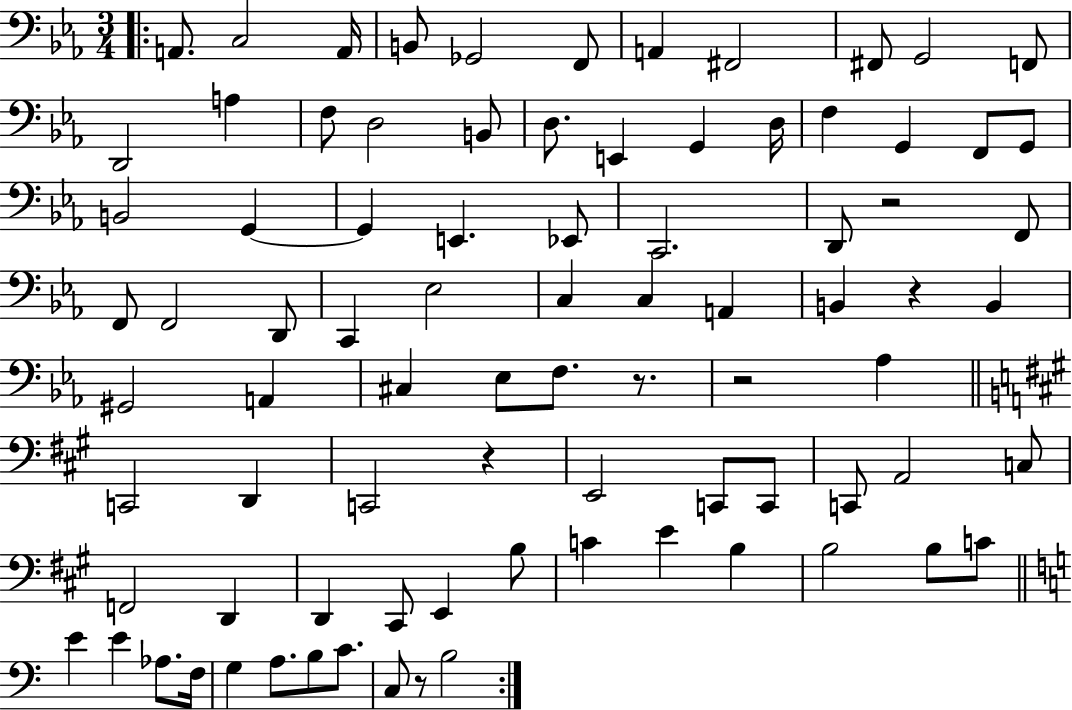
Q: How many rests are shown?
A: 6